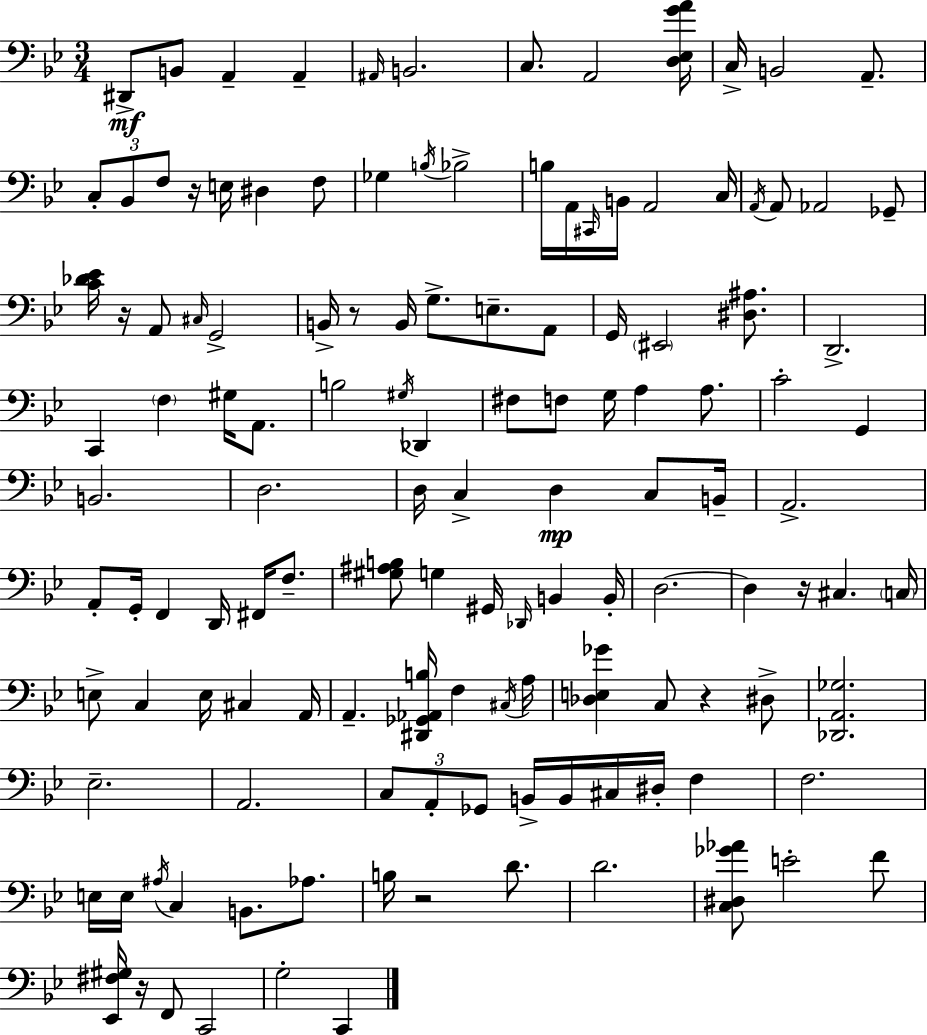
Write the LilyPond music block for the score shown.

{
  \clef bass
  \numericTimeSignature
  \time 3/4
  \key bes \major
  dis,8->\mf b,8 a,4-- a,4-- | \grace { ais,16 } b,2. | c8. a,2 <d ees g' a'>16 | c16-> b,2 a,8.-- | \break \tuplet 3/2 { c8-. bes,8 f8 } r16 e16 dis4 f8 | ges4 \acciaccatura { b16 } bes2-> | b16 a,16 \grace { cis,16 } b,16 a,2 c16 | \acciaccatura { a,16 } a,8 aes,2 ges,8-- | \break <c' des' ees'>16 r16 a,8 \grace { cis16 } g,2-> | b,16-> r8 b,16 g8.-> e8.-- a,8 | g,16 \parenthesize eis,2 <dis ais>8. | d,2.-> | \break c,4 \parenthesize f4 gis16 a,8. | b2 \acciaccatura { gis16 } des,4 | fis8 f8 g16 a4 a8. | c'2-. g,4 | \break b,2. | d2. | d16 c4-> d4\mp c8 b,16-- | a,2.-> | \break a,8-. g,16-. f,4 d,16 fis,16 f8.-- | <gis ais b>8 g4 gis,16 \grace { des,16 } b,4 b,16-. | d2.~ | d4 r16 cis4. \parenthesize c16 | \break e8-> c4 e16 cis4 a,16 | a,4.-- <dis, ges, aes, b>16 f4 \acciaccatura { cis16 } a16 | <des e ges'>4 c8 r4 dis8-> | <des, a, ges>2. | \break ees2.-- | a,2. | \tuplet 3/2 { c8 a,8-. ges,8 } b,16-> b,16 cis16 dis16-. f4 | f2. | \break e16 e16 \acciaccatura { ais16 } c4 b,8. aes8. | b16 r2 d'8. | d'2. | <c dis ges' aes'>8 e'2-. f'8 | \break <ees, fis gis>16 r16 f,8 c,2 | g2-. c,4 | \bar "|."
}